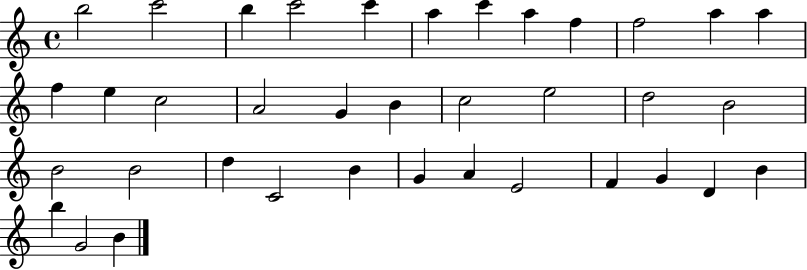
{
  \clef treble
  \time 4/4
  \defaultTimeSignature
  \key c \major
  b''2 c'''2 | b''4 c'''2 c'''4 | a''4 c'''4 a''4 f''4 | f''2 a''4 a''4 | \break f''4 e''4 c''2 | a'2 g'4 b'4 | c''2 e''2 | d''2 b'2 | \break b'2 b'2 | d''4 c'2 b'4 | g'4 a'4 e'2 | f'4 g'4 d'4 b'4 | \break b''4 g'2 b'4 | \bar "|."
}